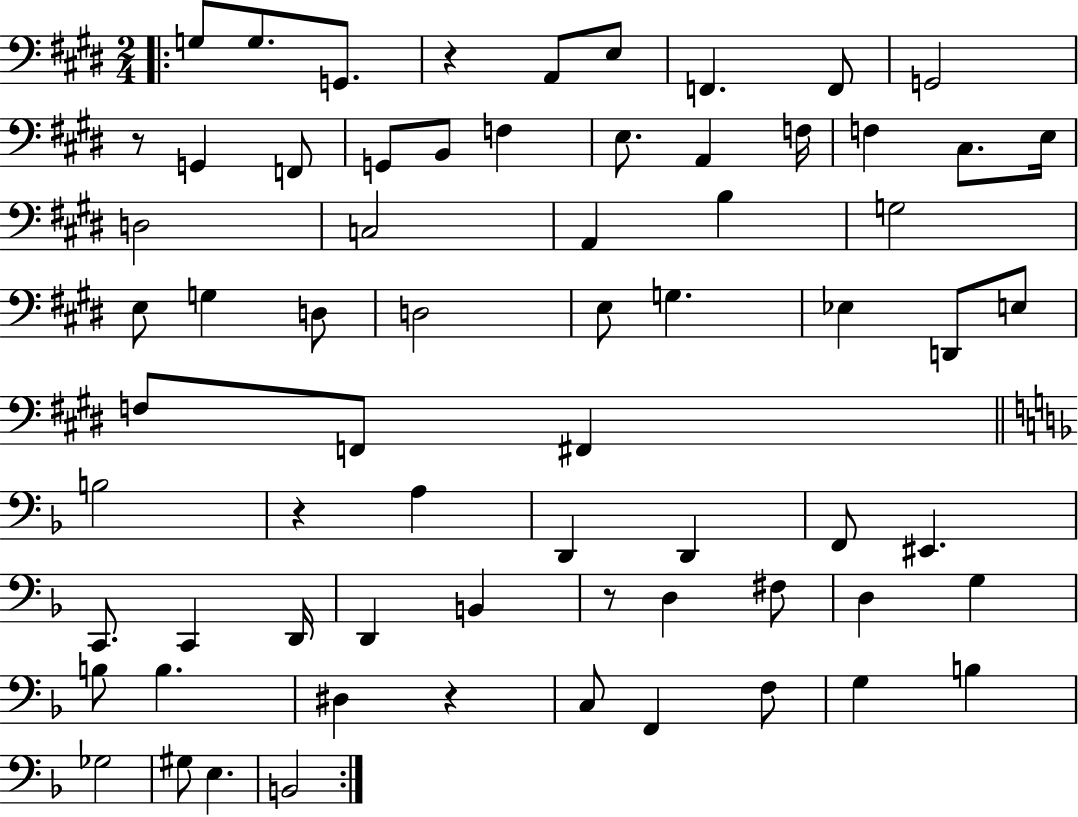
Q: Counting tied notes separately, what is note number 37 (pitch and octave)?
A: B3